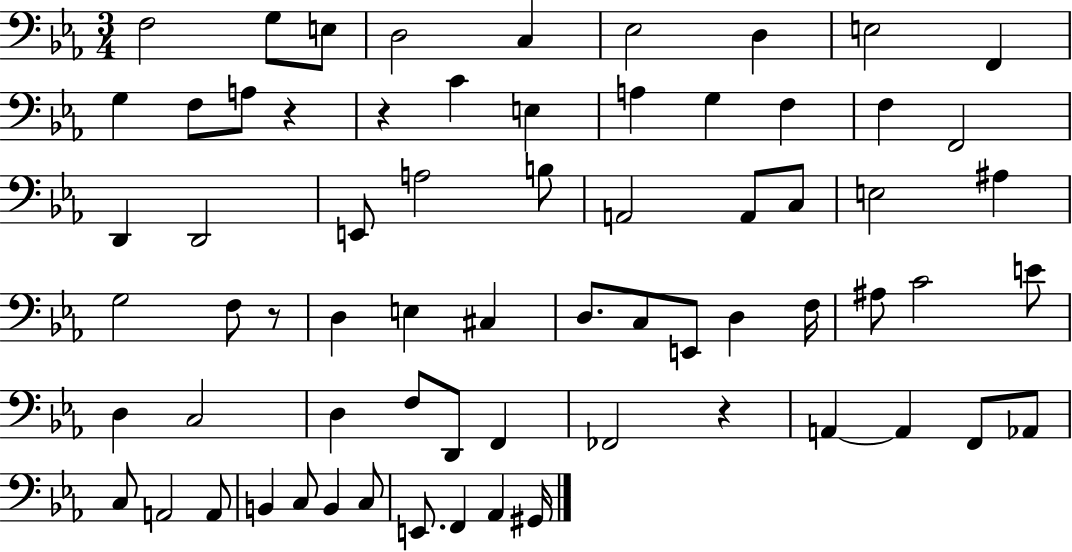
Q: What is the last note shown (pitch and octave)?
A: G#2